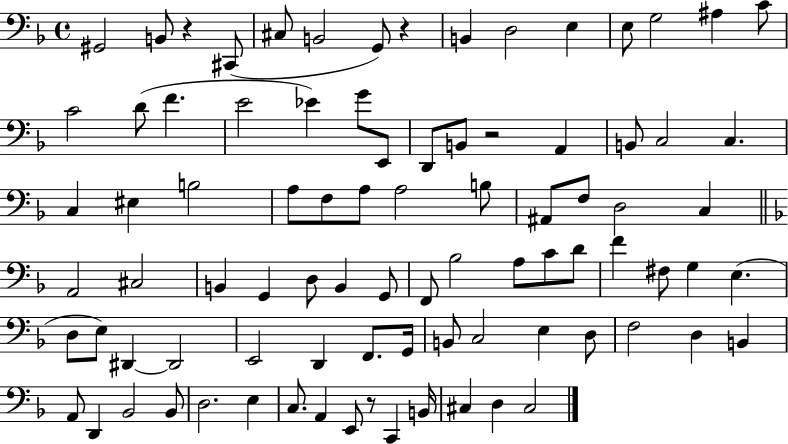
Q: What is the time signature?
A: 4/4